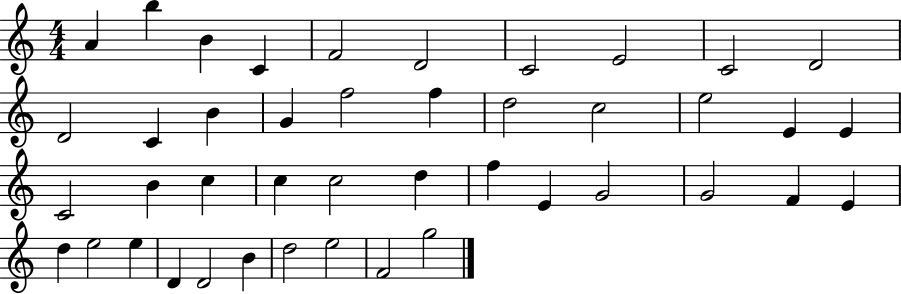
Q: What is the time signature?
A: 4/4